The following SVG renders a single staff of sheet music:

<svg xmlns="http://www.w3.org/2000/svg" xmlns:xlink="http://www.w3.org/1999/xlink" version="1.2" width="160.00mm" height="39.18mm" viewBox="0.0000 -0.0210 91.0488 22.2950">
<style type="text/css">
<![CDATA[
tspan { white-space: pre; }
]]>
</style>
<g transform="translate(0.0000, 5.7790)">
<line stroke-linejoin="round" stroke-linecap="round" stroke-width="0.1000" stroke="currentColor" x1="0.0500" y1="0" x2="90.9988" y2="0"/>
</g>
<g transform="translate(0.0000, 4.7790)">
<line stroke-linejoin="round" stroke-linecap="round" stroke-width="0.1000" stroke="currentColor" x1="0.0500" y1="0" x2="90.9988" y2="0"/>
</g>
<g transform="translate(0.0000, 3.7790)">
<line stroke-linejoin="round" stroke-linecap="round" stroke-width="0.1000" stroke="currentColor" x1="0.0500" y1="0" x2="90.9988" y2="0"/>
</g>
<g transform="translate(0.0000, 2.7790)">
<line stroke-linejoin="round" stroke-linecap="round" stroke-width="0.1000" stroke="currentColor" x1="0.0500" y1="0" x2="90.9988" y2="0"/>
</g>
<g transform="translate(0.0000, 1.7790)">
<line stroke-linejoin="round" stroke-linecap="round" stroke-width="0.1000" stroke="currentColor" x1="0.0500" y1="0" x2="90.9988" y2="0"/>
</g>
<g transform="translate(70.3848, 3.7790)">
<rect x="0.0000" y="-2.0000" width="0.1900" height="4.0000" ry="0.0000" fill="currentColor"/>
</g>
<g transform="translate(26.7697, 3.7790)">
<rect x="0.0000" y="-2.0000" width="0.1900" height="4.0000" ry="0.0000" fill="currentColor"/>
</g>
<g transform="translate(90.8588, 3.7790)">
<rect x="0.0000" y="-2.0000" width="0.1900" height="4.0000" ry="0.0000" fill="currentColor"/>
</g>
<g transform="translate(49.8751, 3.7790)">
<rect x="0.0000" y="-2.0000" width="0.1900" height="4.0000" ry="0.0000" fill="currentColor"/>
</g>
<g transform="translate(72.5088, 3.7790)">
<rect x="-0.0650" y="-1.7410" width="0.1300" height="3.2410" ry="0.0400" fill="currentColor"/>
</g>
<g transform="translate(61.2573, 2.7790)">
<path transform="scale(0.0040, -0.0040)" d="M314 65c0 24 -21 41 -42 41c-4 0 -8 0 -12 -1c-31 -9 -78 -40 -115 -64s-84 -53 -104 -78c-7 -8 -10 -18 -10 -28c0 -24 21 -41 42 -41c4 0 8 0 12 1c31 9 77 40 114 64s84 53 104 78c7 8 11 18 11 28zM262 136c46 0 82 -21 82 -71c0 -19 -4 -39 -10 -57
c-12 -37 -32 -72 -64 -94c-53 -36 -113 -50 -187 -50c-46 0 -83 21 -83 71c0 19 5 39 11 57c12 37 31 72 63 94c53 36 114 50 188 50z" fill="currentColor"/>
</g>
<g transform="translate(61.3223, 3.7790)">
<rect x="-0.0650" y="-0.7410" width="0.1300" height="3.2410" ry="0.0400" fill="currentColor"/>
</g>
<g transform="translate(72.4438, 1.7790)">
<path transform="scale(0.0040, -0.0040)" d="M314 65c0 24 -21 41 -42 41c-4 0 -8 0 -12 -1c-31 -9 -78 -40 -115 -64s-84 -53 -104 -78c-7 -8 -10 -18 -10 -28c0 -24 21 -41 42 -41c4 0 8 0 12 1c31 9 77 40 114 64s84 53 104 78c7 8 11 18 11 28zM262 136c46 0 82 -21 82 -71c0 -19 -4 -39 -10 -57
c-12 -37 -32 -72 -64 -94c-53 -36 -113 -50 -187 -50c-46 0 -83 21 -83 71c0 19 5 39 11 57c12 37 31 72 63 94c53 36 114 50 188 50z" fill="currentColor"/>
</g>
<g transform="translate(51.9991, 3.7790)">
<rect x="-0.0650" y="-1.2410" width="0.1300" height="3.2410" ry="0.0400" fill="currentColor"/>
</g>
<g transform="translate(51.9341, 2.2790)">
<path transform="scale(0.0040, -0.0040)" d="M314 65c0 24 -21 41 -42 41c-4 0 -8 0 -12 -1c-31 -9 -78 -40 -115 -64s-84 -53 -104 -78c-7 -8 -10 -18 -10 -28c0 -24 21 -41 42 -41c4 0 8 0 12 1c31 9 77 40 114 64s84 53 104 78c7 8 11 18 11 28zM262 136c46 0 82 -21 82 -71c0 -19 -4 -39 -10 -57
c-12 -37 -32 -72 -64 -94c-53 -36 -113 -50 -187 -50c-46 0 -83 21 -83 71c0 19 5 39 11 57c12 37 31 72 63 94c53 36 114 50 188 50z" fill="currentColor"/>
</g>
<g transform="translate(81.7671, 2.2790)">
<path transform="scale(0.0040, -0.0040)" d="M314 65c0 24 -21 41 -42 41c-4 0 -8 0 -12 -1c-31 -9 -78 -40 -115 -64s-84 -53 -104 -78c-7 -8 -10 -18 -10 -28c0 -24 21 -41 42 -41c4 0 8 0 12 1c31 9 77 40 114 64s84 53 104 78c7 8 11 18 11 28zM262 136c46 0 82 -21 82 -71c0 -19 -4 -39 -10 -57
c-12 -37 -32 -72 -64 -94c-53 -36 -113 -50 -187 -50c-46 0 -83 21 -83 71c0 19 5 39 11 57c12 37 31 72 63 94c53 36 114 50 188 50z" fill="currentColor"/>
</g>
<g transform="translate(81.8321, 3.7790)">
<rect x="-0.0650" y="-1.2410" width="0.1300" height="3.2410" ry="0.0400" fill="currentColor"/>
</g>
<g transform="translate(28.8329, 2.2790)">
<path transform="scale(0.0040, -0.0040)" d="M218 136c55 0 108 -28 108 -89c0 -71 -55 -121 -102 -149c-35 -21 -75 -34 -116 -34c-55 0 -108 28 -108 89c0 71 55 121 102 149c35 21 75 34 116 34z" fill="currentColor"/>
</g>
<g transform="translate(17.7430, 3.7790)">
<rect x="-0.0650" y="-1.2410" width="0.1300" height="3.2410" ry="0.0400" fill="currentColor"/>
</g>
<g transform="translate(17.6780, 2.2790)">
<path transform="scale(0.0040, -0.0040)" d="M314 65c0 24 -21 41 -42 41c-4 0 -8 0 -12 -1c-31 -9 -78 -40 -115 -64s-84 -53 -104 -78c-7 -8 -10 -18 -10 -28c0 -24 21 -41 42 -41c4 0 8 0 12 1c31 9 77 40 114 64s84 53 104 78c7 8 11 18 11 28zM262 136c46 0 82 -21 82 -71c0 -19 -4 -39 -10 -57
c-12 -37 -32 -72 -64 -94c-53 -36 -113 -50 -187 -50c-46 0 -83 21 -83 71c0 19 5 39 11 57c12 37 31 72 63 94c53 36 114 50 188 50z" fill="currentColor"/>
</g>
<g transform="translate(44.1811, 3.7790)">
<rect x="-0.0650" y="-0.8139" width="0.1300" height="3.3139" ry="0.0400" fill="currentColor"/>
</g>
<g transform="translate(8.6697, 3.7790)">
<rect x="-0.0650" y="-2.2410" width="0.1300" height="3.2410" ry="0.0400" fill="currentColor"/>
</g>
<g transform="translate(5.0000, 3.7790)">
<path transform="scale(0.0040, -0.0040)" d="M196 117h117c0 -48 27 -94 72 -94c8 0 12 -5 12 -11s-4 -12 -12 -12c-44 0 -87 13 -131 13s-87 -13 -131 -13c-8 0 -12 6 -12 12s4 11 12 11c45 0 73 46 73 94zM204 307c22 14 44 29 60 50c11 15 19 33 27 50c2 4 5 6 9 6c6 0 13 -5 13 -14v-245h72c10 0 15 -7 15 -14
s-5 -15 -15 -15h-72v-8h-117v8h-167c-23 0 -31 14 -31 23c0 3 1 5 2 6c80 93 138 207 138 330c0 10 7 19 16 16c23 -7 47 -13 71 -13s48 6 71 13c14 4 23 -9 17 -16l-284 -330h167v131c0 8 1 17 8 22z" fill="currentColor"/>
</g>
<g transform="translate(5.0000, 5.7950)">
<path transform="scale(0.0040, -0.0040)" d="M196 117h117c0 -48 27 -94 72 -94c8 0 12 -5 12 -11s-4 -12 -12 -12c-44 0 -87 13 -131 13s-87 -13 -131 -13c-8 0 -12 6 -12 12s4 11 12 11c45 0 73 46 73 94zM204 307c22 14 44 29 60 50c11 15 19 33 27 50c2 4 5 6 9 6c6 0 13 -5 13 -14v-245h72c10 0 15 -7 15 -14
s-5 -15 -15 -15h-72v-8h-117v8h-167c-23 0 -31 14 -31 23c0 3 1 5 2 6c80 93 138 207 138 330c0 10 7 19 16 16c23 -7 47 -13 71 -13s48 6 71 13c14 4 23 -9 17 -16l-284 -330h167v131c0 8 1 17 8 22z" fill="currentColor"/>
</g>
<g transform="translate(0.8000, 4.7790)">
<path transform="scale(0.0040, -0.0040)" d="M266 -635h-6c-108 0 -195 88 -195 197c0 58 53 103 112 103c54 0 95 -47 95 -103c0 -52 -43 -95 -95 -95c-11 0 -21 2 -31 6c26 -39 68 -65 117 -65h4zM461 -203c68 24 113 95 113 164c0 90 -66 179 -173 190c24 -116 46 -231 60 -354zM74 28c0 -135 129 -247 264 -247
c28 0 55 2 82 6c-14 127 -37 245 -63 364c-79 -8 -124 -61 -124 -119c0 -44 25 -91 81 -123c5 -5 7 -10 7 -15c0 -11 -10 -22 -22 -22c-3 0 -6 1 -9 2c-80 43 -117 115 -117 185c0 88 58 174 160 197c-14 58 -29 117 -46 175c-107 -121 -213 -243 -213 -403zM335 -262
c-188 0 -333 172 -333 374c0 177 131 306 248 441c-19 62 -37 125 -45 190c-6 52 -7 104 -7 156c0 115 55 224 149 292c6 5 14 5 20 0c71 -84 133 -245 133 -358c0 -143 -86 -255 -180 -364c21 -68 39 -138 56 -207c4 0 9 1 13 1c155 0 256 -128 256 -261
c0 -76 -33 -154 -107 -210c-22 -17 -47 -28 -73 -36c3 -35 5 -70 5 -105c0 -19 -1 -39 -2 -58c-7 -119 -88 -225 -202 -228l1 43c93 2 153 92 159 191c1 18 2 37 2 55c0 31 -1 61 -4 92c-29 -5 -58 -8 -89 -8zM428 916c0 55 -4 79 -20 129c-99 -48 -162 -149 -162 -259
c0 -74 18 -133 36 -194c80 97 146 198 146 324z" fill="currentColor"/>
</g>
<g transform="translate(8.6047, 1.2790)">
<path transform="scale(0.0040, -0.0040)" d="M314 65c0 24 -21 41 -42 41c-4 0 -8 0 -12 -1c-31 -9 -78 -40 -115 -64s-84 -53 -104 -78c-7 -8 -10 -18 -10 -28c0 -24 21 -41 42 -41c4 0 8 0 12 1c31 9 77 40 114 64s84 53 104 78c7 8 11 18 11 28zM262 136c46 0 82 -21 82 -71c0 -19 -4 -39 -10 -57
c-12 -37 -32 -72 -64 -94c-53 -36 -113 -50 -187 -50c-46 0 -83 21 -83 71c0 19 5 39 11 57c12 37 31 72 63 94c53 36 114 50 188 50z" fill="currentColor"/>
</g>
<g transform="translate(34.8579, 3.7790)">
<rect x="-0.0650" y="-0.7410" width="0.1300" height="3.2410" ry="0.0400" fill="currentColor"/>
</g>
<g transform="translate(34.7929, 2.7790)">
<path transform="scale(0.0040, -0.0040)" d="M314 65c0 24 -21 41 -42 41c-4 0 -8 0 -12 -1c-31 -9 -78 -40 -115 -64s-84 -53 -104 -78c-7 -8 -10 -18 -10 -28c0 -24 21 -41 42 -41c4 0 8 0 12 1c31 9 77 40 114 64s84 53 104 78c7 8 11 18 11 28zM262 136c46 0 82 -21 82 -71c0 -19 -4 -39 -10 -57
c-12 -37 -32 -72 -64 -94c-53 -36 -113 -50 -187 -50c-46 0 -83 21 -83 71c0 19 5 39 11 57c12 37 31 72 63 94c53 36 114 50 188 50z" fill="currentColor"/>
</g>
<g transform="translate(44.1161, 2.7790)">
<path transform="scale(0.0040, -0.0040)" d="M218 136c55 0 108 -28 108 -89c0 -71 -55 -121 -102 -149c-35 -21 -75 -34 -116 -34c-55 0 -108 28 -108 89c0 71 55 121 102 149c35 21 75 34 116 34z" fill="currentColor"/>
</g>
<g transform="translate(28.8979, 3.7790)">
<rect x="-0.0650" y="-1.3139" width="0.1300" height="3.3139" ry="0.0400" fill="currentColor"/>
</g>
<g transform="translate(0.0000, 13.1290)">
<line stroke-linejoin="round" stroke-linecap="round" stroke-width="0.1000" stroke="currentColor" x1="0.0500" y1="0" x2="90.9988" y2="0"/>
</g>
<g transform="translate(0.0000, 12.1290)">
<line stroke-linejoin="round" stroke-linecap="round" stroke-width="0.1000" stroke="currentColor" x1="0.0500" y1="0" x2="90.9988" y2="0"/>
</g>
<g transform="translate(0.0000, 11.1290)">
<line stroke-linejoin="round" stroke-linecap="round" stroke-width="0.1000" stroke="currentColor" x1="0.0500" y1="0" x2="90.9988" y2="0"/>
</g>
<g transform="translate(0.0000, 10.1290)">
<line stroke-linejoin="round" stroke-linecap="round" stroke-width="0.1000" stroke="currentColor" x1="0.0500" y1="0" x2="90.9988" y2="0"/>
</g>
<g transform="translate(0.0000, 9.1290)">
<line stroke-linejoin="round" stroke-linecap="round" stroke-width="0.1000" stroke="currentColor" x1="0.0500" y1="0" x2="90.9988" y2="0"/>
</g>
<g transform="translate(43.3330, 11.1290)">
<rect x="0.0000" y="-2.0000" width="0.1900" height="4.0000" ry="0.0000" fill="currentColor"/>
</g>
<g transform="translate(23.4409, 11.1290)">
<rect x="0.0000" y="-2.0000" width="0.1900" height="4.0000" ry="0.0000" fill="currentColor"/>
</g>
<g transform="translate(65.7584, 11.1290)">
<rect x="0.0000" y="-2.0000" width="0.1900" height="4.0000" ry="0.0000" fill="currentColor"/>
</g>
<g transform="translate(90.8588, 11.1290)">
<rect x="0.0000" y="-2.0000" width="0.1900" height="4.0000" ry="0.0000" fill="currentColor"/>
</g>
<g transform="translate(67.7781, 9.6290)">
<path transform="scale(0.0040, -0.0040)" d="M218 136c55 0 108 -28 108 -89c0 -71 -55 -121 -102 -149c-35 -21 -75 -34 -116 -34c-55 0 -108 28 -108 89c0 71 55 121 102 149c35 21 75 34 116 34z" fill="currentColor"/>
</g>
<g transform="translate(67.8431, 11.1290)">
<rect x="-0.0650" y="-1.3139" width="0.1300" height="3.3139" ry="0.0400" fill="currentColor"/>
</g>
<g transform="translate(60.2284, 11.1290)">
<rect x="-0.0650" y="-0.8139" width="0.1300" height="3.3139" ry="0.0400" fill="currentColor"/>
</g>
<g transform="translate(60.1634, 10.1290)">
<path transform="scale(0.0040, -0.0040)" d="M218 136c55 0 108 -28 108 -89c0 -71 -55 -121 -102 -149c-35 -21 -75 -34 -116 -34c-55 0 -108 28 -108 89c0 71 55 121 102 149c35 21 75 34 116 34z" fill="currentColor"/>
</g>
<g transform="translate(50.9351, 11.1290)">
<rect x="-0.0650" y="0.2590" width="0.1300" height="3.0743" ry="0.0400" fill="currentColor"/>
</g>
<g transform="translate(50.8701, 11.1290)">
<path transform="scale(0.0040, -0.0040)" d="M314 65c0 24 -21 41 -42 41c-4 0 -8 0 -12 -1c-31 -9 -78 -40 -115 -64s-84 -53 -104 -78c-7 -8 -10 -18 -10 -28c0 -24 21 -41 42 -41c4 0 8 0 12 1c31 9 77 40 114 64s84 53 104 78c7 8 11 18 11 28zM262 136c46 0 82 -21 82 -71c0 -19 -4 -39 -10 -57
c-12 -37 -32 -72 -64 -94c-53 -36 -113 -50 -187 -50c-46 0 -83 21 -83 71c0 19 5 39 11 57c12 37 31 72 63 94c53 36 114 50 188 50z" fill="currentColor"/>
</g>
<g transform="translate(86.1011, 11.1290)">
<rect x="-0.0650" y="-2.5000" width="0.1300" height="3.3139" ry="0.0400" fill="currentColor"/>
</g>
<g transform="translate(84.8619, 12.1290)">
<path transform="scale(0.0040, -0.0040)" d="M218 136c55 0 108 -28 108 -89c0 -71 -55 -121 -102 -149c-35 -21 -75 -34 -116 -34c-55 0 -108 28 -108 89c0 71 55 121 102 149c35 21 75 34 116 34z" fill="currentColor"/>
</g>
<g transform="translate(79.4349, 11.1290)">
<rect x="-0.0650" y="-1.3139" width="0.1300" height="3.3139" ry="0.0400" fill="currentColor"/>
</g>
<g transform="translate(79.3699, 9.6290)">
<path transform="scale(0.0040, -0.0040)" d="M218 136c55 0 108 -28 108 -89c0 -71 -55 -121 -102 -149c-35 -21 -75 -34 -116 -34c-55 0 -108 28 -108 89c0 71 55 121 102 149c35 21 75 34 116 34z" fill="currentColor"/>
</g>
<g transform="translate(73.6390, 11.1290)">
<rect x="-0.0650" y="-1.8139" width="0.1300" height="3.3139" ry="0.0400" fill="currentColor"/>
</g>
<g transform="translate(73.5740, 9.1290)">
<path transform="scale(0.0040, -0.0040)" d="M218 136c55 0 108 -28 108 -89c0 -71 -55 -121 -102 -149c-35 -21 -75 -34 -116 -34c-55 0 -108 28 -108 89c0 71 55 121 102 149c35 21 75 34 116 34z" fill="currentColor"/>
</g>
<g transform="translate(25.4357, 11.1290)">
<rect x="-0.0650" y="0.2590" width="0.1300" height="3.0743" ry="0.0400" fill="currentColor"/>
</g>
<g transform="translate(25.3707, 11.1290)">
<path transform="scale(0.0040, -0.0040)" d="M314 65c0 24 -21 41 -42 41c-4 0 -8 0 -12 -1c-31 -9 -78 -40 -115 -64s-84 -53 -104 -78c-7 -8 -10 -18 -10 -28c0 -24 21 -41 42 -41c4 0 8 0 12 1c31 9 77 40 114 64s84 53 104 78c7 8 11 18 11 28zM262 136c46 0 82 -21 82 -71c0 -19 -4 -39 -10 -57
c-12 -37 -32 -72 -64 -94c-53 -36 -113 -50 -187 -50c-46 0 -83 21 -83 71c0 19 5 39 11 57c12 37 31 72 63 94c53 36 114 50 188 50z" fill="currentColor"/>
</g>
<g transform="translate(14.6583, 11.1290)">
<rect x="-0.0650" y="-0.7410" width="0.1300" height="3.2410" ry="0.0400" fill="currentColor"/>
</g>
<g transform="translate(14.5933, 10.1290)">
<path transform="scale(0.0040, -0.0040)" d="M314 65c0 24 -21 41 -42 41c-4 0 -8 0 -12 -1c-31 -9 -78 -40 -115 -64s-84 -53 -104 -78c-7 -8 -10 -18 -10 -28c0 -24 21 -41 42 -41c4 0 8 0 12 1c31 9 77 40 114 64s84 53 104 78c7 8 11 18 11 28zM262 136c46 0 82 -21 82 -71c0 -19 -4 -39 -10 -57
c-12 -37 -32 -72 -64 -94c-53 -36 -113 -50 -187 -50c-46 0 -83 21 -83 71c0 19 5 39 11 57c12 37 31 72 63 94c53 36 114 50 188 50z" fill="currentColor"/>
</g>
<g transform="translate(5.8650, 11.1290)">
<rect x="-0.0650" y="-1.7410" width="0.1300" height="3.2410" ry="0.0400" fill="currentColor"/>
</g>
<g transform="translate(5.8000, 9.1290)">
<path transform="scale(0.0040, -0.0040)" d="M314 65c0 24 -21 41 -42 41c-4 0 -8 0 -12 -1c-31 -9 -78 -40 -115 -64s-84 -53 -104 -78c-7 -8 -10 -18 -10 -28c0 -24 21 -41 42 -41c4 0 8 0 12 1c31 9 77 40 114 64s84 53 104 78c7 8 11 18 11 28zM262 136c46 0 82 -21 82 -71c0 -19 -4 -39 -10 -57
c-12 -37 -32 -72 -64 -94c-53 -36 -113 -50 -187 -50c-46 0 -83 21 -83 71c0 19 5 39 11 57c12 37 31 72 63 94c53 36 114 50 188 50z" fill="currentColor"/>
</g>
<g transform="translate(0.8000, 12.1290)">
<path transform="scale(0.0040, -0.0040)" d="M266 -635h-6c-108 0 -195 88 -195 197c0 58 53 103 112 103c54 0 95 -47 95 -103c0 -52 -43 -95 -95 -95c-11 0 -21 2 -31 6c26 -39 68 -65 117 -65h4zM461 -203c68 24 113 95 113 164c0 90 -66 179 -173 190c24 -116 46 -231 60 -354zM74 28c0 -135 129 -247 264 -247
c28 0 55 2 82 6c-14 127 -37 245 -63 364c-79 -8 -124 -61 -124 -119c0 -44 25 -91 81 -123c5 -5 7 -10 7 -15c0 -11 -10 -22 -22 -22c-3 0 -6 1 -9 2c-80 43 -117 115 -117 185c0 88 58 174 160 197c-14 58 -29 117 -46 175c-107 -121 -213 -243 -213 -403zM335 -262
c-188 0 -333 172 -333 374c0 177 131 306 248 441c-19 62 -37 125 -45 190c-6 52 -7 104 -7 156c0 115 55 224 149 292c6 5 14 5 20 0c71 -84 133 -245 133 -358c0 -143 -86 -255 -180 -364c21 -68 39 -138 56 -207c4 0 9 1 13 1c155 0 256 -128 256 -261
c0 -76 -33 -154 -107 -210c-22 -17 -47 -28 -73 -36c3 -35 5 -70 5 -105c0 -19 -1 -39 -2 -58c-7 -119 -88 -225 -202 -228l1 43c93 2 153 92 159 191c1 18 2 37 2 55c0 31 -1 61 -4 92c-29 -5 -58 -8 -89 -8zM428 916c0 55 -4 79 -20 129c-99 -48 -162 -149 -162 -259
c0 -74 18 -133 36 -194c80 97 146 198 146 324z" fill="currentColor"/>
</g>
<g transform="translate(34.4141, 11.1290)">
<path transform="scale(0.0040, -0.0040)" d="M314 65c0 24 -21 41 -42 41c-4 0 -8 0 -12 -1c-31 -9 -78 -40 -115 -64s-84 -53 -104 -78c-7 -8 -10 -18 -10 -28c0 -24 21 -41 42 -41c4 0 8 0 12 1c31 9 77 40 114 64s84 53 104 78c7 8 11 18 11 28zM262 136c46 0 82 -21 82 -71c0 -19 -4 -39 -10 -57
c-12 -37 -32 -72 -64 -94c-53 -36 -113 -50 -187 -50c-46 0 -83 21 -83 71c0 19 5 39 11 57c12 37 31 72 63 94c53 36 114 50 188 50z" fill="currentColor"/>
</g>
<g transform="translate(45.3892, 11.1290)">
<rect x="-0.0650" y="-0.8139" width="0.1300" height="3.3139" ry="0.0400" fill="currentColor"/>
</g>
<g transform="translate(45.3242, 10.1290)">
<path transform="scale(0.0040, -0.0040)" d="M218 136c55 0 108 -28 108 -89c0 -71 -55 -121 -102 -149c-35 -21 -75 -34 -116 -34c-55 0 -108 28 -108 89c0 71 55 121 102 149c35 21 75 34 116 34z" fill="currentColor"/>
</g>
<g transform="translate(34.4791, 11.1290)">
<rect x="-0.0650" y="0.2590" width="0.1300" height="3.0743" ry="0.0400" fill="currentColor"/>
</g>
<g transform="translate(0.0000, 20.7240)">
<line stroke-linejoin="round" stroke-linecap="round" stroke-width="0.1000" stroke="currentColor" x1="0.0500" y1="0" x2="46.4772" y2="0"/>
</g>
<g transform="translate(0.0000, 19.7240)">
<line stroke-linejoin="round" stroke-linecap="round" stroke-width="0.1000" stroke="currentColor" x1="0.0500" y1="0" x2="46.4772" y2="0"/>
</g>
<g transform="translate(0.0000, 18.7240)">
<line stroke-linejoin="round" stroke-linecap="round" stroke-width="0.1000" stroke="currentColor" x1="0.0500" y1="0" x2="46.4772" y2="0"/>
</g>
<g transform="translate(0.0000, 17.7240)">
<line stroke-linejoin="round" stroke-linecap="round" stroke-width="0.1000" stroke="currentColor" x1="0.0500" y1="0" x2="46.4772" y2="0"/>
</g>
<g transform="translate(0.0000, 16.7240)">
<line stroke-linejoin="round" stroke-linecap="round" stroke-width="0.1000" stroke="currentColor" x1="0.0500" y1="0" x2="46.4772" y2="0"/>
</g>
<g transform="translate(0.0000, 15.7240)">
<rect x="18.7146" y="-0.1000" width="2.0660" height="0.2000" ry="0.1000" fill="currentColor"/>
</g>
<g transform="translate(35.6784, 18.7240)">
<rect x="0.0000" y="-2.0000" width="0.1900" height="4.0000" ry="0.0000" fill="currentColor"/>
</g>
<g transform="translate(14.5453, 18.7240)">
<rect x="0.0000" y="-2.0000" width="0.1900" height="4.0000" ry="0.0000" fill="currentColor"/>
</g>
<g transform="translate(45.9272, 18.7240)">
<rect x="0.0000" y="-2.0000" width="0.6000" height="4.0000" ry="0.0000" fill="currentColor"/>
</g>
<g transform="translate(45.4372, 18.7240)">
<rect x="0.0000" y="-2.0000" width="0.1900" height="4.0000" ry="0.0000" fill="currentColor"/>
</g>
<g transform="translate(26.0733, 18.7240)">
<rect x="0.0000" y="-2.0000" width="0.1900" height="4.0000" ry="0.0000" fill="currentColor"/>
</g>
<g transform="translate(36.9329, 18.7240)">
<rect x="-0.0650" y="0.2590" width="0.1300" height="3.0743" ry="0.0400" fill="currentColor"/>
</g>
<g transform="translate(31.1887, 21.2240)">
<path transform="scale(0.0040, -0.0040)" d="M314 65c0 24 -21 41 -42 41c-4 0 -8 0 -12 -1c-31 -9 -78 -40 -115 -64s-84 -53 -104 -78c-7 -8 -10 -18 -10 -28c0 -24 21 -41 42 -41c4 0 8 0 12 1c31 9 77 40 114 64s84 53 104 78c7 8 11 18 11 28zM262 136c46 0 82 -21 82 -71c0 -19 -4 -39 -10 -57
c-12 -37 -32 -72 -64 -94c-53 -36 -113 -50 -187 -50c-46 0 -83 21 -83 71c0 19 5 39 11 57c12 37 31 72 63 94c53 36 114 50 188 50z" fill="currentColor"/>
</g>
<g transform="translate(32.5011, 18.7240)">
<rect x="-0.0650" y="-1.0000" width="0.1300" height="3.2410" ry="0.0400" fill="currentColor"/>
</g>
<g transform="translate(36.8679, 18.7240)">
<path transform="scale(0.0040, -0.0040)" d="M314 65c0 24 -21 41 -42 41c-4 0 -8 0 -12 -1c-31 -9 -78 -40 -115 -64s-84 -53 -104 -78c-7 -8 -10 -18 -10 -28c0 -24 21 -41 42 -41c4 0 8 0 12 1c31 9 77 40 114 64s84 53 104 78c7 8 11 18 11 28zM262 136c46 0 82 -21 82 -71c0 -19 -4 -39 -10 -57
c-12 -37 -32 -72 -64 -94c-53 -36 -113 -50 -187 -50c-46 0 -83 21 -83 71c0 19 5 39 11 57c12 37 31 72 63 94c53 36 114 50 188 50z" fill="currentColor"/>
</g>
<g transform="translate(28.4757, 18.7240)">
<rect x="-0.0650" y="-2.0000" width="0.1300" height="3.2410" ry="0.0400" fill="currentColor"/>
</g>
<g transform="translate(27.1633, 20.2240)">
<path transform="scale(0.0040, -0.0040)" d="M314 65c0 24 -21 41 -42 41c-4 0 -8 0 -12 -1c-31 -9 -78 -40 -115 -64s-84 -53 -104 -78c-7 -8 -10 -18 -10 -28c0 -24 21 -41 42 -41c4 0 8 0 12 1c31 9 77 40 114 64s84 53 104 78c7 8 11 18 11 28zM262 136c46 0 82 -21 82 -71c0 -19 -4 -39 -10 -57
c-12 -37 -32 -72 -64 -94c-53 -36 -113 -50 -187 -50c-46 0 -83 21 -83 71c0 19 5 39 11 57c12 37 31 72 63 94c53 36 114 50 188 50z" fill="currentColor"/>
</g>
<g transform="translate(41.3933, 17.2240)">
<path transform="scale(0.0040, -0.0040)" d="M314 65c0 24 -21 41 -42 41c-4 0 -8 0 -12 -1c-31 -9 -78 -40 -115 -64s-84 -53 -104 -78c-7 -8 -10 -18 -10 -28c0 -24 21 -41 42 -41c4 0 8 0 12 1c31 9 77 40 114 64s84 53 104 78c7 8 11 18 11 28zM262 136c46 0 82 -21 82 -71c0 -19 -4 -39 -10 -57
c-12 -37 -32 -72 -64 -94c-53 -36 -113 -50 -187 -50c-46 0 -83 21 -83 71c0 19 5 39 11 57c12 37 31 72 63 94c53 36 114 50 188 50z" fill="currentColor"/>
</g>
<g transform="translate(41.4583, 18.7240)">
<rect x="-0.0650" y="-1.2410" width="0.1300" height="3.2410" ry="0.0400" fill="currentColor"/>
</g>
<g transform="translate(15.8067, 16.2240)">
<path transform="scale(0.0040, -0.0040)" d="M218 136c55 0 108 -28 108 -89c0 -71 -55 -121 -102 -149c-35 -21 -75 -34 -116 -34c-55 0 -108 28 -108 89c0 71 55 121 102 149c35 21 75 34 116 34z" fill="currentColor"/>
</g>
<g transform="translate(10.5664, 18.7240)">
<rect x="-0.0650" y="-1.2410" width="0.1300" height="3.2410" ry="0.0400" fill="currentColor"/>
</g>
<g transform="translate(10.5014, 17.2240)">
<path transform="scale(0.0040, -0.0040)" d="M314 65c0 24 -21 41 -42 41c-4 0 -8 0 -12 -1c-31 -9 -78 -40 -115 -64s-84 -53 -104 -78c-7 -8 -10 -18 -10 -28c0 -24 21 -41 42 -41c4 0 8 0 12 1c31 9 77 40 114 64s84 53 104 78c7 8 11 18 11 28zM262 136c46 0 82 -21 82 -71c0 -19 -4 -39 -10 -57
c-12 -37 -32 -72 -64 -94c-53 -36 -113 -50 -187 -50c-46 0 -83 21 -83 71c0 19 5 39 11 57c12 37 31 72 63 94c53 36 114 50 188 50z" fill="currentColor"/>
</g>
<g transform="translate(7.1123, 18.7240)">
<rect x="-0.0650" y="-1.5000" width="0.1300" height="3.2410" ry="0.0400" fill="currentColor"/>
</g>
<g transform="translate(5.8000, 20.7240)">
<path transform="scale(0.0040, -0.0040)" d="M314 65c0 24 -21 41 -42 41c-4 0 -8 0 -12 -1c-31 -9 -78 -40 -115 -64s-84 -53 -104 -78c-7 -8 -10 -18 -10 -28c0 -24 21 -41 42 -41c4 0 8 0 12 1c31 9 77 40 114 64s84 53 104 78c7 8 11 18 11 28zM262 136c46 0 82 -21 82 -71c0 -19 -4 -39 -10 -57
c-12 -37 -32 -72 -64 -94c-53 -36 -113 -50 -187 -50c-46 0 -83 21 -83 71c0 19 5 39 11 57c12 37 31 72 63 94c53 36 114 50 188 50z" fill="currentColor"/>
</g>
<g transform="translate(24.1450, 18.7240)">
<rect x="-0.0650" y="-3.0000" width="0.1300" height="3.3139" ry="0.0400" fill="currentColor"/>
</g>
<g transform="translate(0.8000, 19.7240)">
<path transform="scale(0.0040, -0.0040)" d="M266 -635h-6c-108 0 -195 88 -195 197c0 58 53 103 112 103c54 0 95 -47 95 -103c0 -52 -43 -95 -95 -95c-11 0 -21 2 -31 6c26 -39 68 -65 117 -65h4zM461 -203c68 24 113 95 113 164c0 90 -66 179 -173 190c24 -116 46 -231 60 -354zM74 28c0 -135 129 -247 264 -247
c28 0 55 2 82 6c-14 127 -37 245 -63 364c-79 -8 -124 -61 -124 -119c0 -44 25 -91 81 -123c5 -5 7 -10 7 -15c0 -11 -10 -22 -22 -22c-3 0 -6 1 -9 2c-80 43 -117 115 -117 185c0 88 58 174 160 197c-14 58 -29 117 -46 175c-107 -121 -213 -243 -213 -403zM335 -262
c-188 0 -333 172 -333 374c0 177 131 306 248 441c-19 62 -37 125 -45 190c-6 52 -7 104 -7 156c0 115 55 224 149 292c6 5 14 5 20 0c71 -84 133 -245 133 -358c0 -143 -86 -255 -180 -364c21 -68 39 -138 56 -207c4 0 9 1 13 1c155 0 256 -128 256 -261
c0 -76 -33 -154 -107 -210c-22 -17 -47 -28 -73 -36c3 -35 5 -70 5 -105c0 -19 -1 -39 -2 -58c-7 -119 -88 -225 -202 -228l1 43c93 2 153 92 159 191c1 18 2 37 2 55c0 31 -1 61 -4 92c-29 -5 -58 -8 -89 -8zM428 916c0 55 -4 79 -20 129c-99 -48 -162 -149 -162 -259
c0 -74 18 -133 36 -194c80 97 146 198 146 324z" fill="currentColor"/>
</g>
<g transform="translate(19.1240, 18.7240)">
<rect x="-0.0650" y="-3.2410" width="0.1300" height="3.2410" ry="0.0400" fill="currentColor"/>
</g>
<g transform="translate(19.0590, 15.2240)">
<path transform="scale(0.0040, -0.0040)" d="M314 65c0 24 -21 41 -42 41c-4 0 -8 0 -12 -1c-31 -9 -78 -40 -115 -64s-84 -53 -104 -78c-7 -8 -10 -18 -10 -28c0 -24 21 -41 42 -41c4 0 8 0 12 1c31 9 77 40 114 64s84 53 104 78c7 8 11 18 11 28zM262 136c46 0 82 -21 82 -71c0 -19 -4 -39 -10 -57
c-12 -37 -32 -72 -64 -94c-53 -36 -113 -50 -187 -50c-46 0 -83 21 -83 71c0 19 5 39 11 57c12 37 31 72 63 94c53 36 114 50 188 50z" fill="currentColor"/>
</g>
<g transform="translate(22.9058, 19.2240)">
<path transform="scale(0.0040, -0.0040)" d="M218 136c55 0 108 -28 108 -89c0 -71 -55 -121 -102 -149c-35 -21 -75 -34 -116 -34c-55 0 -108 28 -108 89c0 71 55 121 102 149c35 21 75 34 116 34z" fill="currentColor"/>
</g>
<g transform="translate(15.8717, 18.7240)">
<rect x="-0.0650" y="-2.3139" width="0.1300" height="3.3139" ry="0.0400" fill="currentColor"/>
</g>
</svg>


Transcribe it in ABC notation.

X:1
T:
M:4/4
L:1/8
K:C
g4 e4 | e2 d4 d2 | e4 d4 | f4 e4 |
f4 d4 | B4 B4 | d2 B4 d2 | e2 f2 e2 G2 |
E4 e4 | g2 b4 A2 | F4 D4 | B4 e4 |]